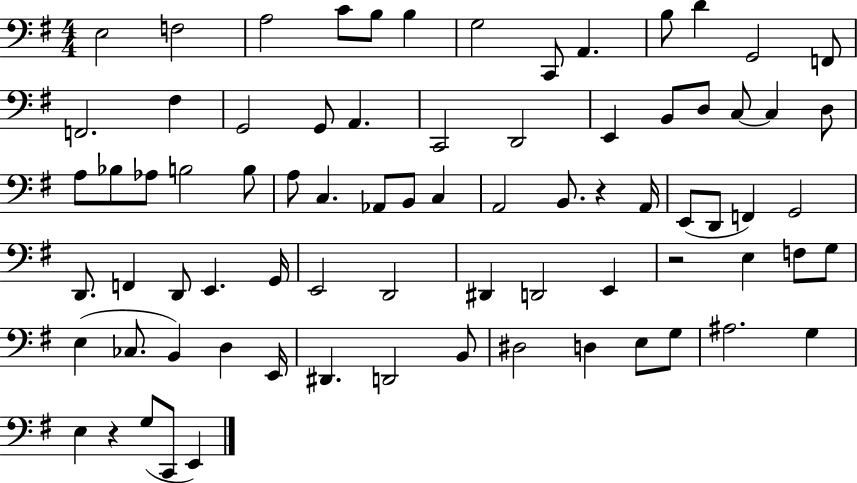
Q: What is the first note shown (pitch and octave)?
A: E3